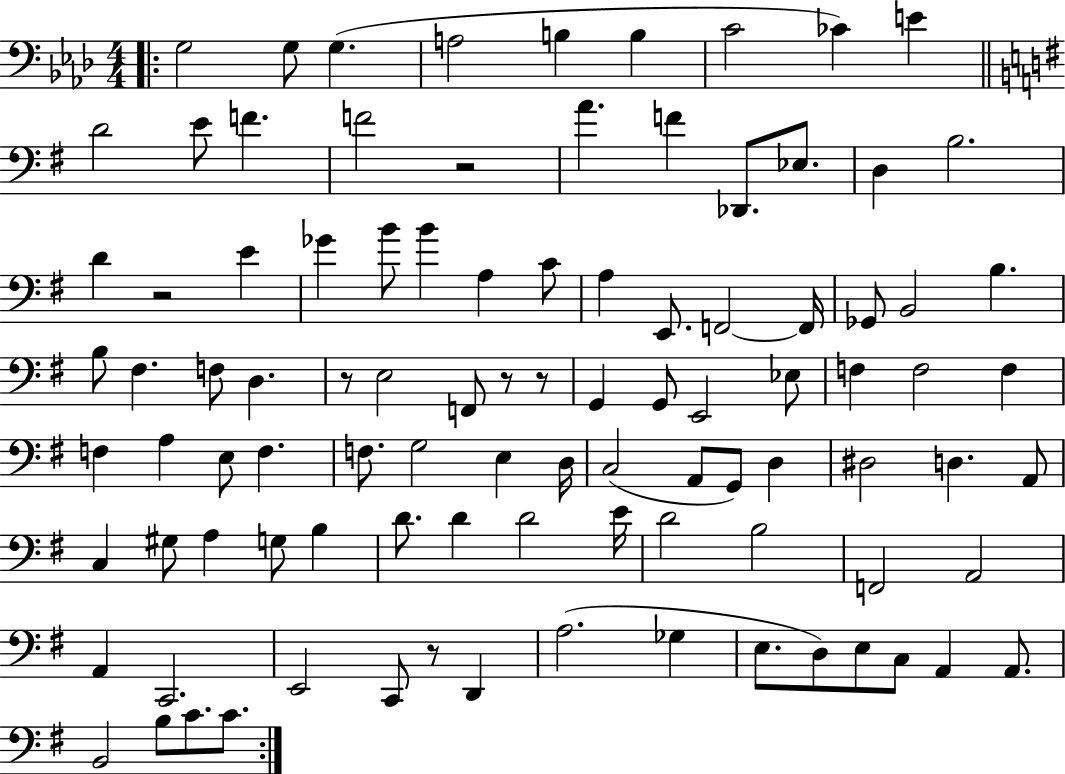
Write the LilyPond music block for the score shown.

{
  \clef bass
  \numericTimeSignature
  \time 4/4
  \key aes \major
  \repeat volta 2 { \bar ".|:" g2 g8 g4.( | a2 b4 b4 | c'2 ces'4) e'4 | \bar "||" \break \key g \major d'2 e'8 f'4. | f'2 r2 | a'4. f'4 des,8. ees8. | d4 b2. | \break d'4 r2 e'4 | ges'4 b'8 b'4 a4 c'8 | a4 e,8. f,2~ f,16 | ges,8 b,2 b4. | \break b8 fis4. f8 d4. | r8 e2 f,8 r8 r8 | g,4 g,8 e,2 ees8 | f4 f2 f4 | \break f4 a4 e8 f4. | f8. g2 e4 d16 | c2( a,8 g,8) d4 | dis2 d4. a,8 | \break c4 gis8 a4 g8 b4 | d'8. d'4 d'2 e'16 | d'2 b2 | f,2 a,2 | \break a,4 c,2. | e,2 c,8 r8 d,4 | a2.( ges4 | e8. d8) e8 c8 a,4 a,8. | \break b,2 b8 c'8. c'8. | }
}